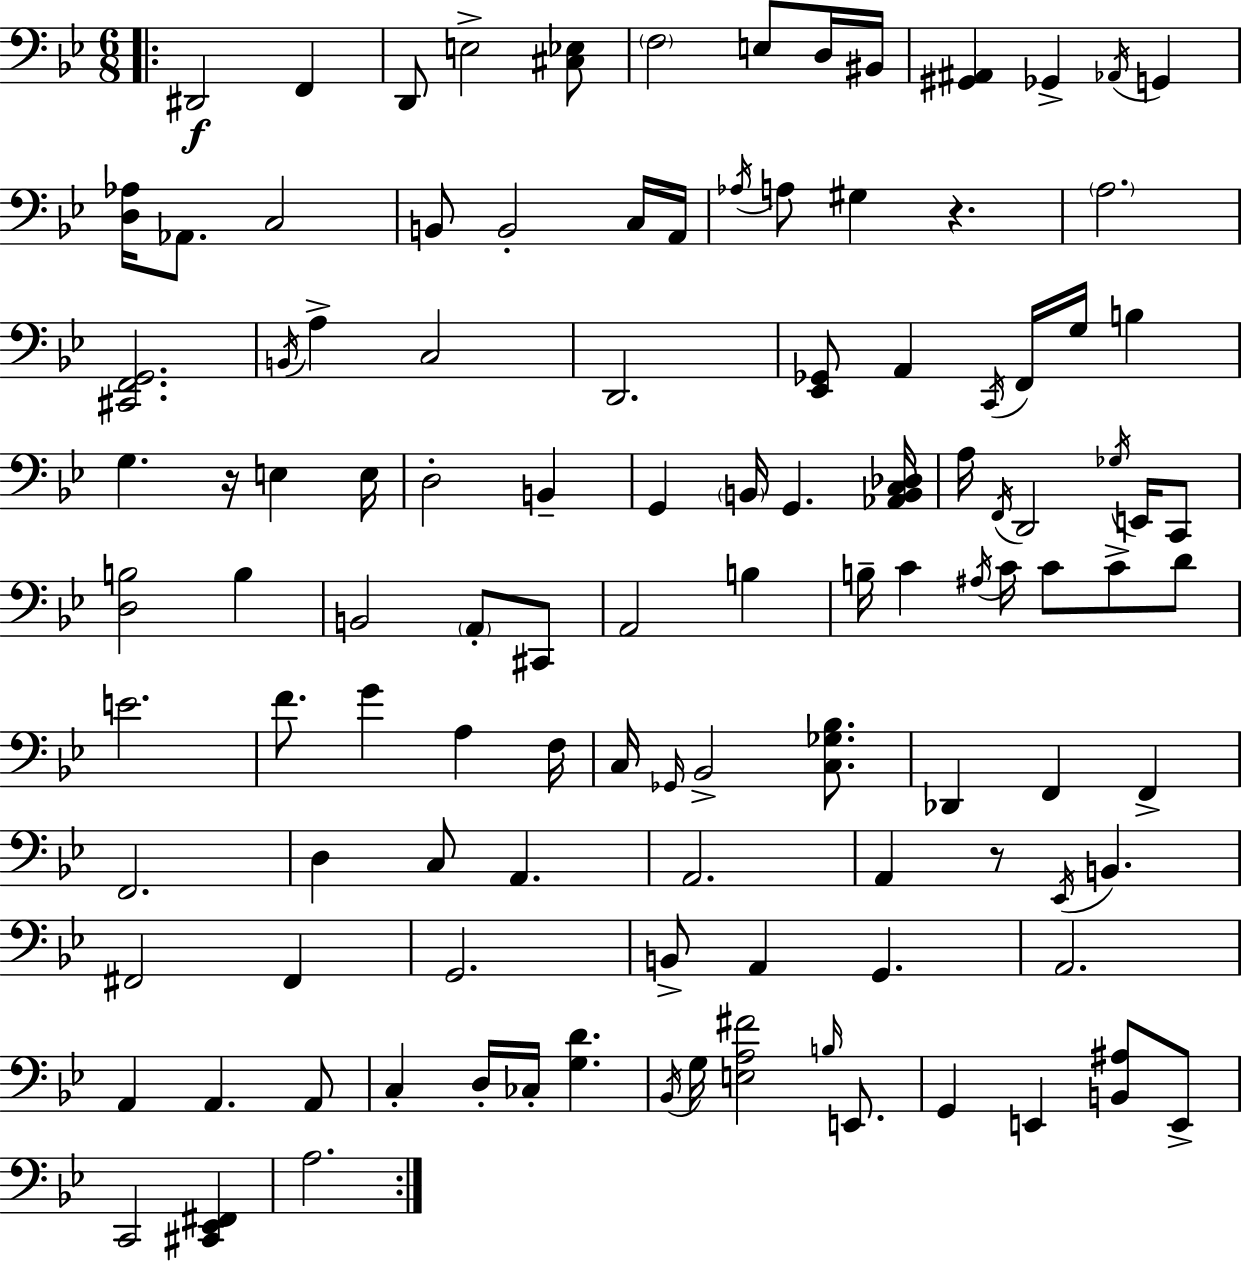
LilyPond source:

{
  \clef bass
  \numericTimeSignature
  \time 6/8
  \key g \minor
  \repeat volta 2 { \bar ".|:" dis,2\f f,4 | d,8 e2-> <cis ees>8 | \parenthesize f2 e8 d16 bis,16 | <gis, ais,>4 ges,4-> \acciaccatura { aes,16 } g,4 | \break <d aes>16 aes,8. c2 | b,8 b,2-. c16 a,16 | \acciaccatura { aes16 } a8 gis4 r4. | \parenthesize a2. | \break <cis, f, g,>2. | \acciaccatura { b,16 } a4-> c2 | d,2. | <ees, ges,>8 a,4 \acciaccatura { c,16 } f,16 g16 b4 | \break g4. r16 e4 e16 | d2-. b,4-- | g,4 \parenthesize b,16 g,4. <aes, b, c des>16 | a16 \acciaccatura { f,16 } d,2 \acciaccatura { ges16 } e,16 c,8 | \break <d b>2 b4 | b,2 \parenthesize a,8-. cis,8 | a,2 b4 | b16-- c'4 \acciaccatura { ais16 } c'16 c'8 c'8-> d'8 | \break e'2. | f'8. g'4 a4 f16 | c16 \grace { ges,16 } bes,2-> <c ges bes>8. | des,4 f,4 f,4-> | \break f,2. | d4 c8 a,4. | a,2. | a,4 r8 \acciaccatura { ees,16 } b,4. | \break fis,2 fis,4 | g,2. | b,8-> a,4 g,4. | a,2. | \break a,4 a,4. a,8 | c4-. d16-. ces16-. <g d'>4. | \acciaccatura { bes,16 } g16 <e a fis'>2 \grace { b16 } e,8. | g,4 e,4 <b, ais>8 e,8-> | \break c,2 <cis, ees, fis,>4 | a2. | }
}